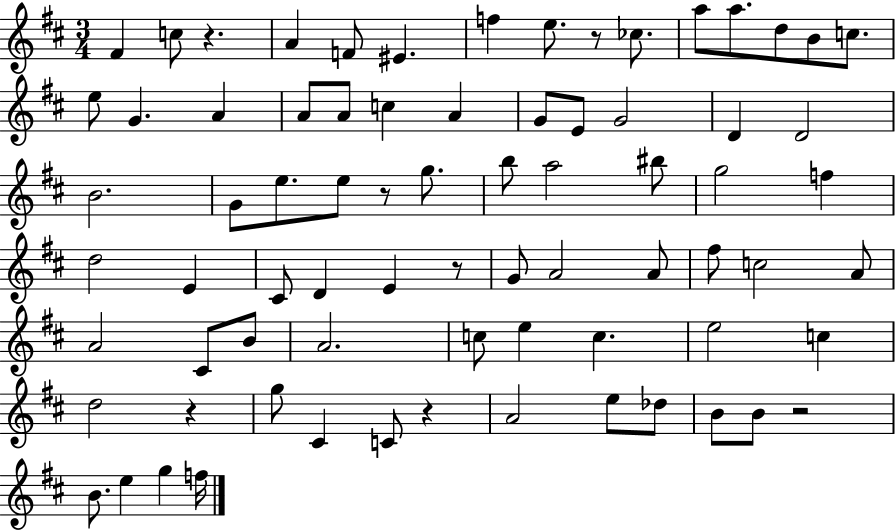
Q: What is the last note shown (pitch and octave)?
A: F5